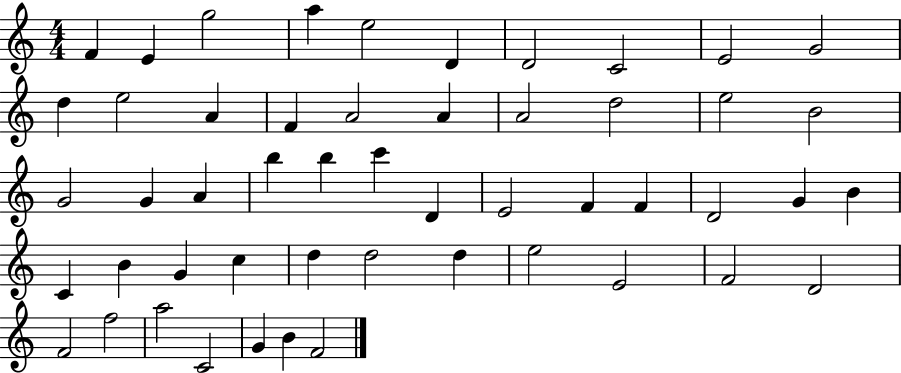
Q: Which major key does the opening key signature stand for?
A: C major